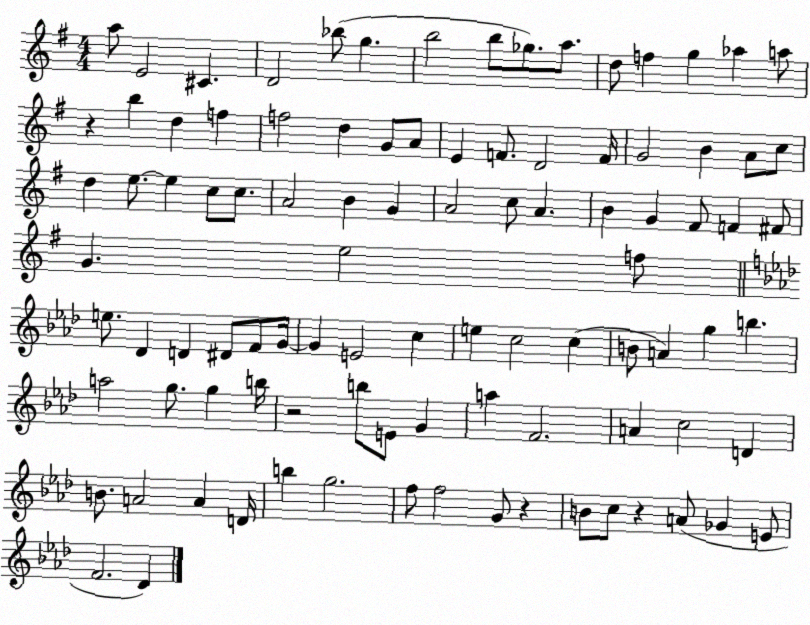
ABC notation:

X:1
T:
M:4/4
L:1/8
K:G
a E4 ^C3 | D4 (_b g3 | b4 b _g3/2) a3/2 | d =f2 g2 _a2 =a |
z2 b2 d2 =f2 | =f4 d2 G A | E2 =F3/2 D4 =F/2 | G4 B2 A c |
d2 e3/2- e2 c c3/2 | A4 B2 G2 | A4 c A3 | B2 G2 F =F2 ^F |
G3 e4 =f ||
K:Ab
=e3/2 D2 =D2 ^D F G/2- | G2 =E4 c2 | =e2 c4 (c2 | =B =A2) g2 =b3 |
=a4 g3/2 g2 =b/2 | z4 =b =E G2 | =a2 F6 | =A2 c4 =D2 |
=B3/2 =A4 =A2 =D/2 | =b2 g6 | f f4 G z2 | =B c z2 (=A _G2 =E |
F6 D2) |]